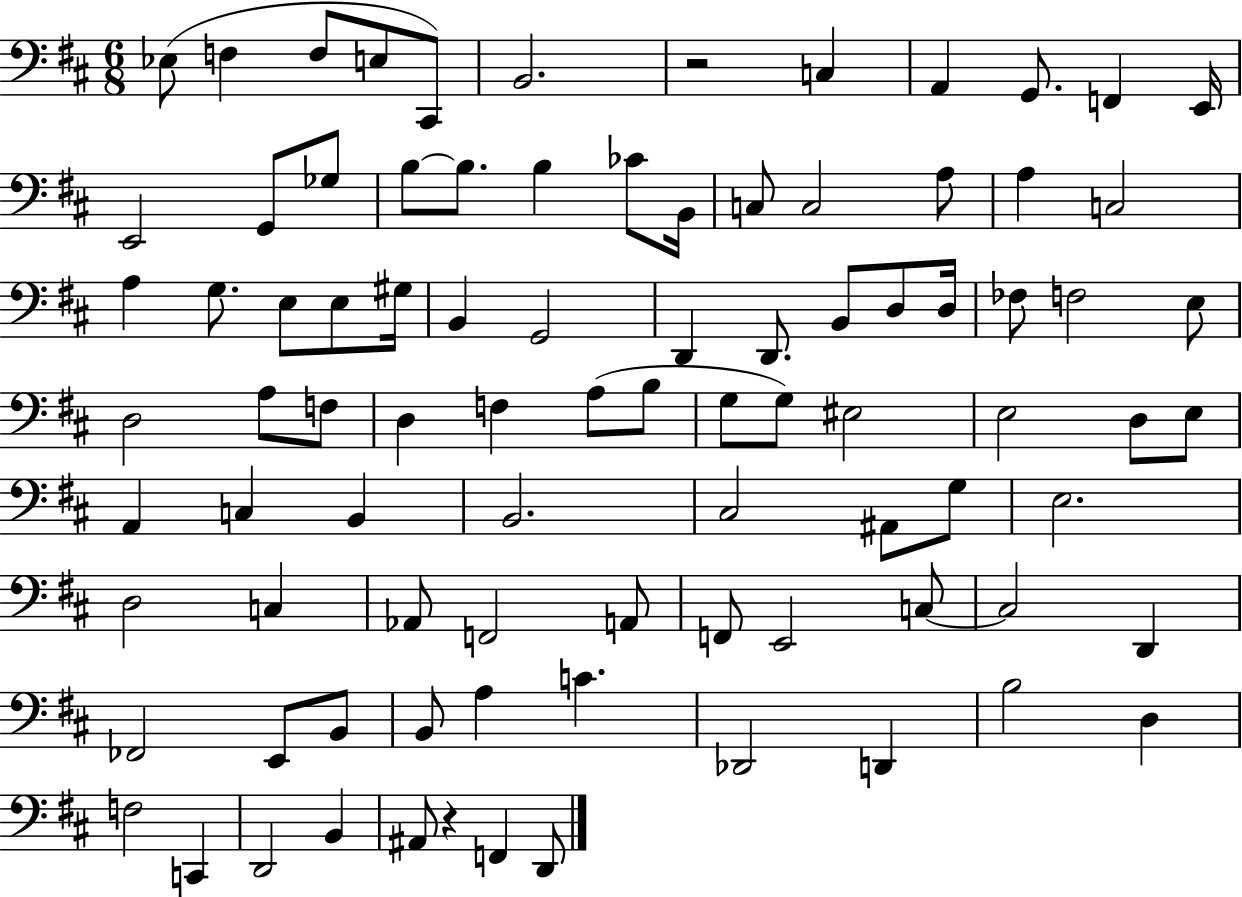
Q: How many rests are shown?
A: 2